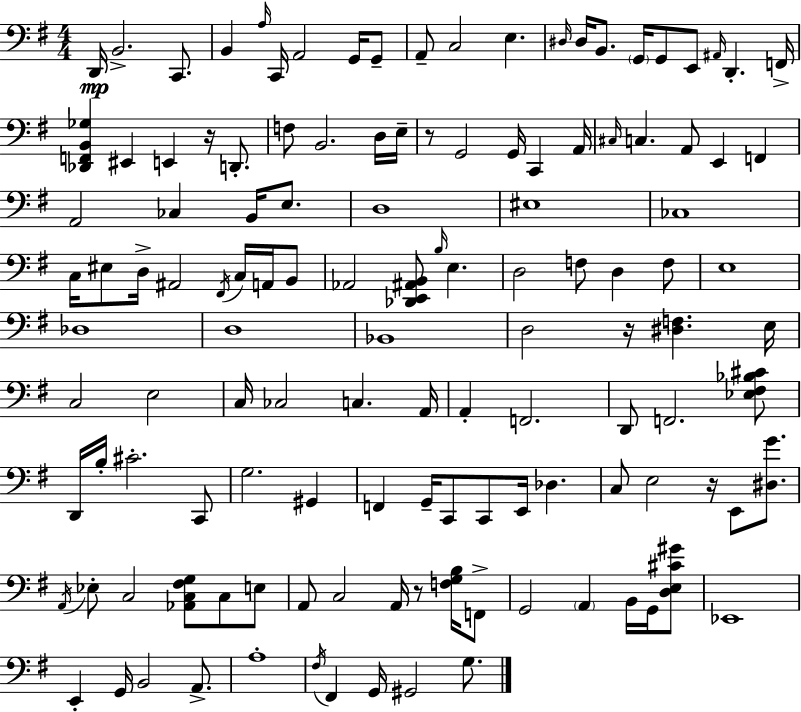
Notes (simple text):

D2/s B2/h. C2/e. B2/q {A3/s} C2/s A2/h G2/s G2/e A2/e C3/h E3/q. {D#3/s} D#3/s B2/e. G2/s G2/e E2/e {A#2/s} D2/q. F2/s [Db2,F2,B2,Gb3]/q E#2/q E2/q R/s D2/e. F3/e B2/h. D3/s E3/s R/e G2/h G2/s C2/q A2/s {C#3/s} C3/q. A2/e E2/q F2/q A2/h Cb3/q B2/s E3/e. D3/w E#3/w Cb3/w C3/s E#3/e D3/s A#2/h {F#2/s} C3/s A2/s B2/e Ab2/h [Db2,E2,A#2,B2]/e {B3/s} E3/q. D3/h F3/e D3/q F3/e E3/w Db3/w D3/w Bb2/w D3/h R/s [D#3,F3]/q. E3/s C3/h E3/h C3/s Cb3/h C3/q. A2/s A2/q F2/h. D2/e F2/h. [Eb3,F#3,Bb3,C#4]/e D2/s B3/s C#4/h. C2/e G3/h. G#2/q F2/q G2/s C2/e C2/e E2/s Db3/q. C3/e E3/h R/s E2/e [D#3,G4]/e. {A2/s} Eb3/e C3/h [Ab2,C3,F#3,G3]/e C3/e E3/e A2/e C3/h A2/s R/e [F3,G3,B3]/s F2/e G2/h A2/q B2/s G2/s [D3,E3,C#4,G#4]/e Eb2/w E2/q G2/s B2/h A2/e. A3/w {F#3/s} F#2/q G2/s G#2/h G3/e.